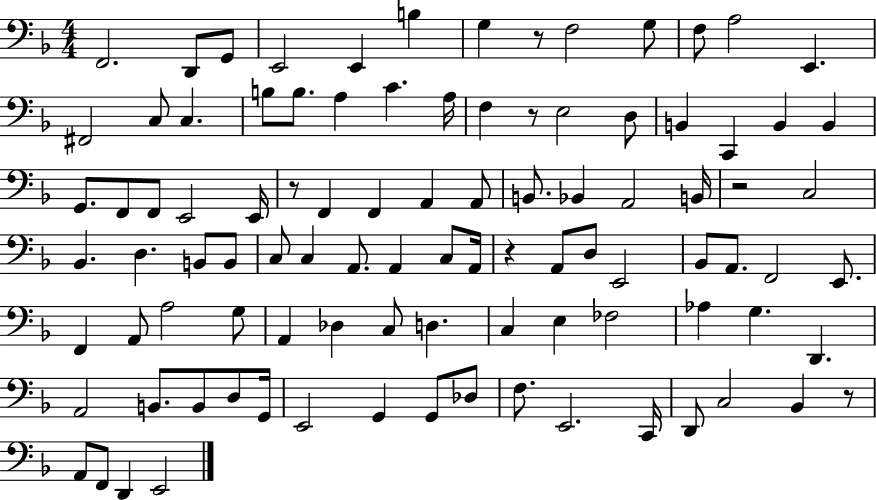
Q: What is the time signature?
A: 4/4